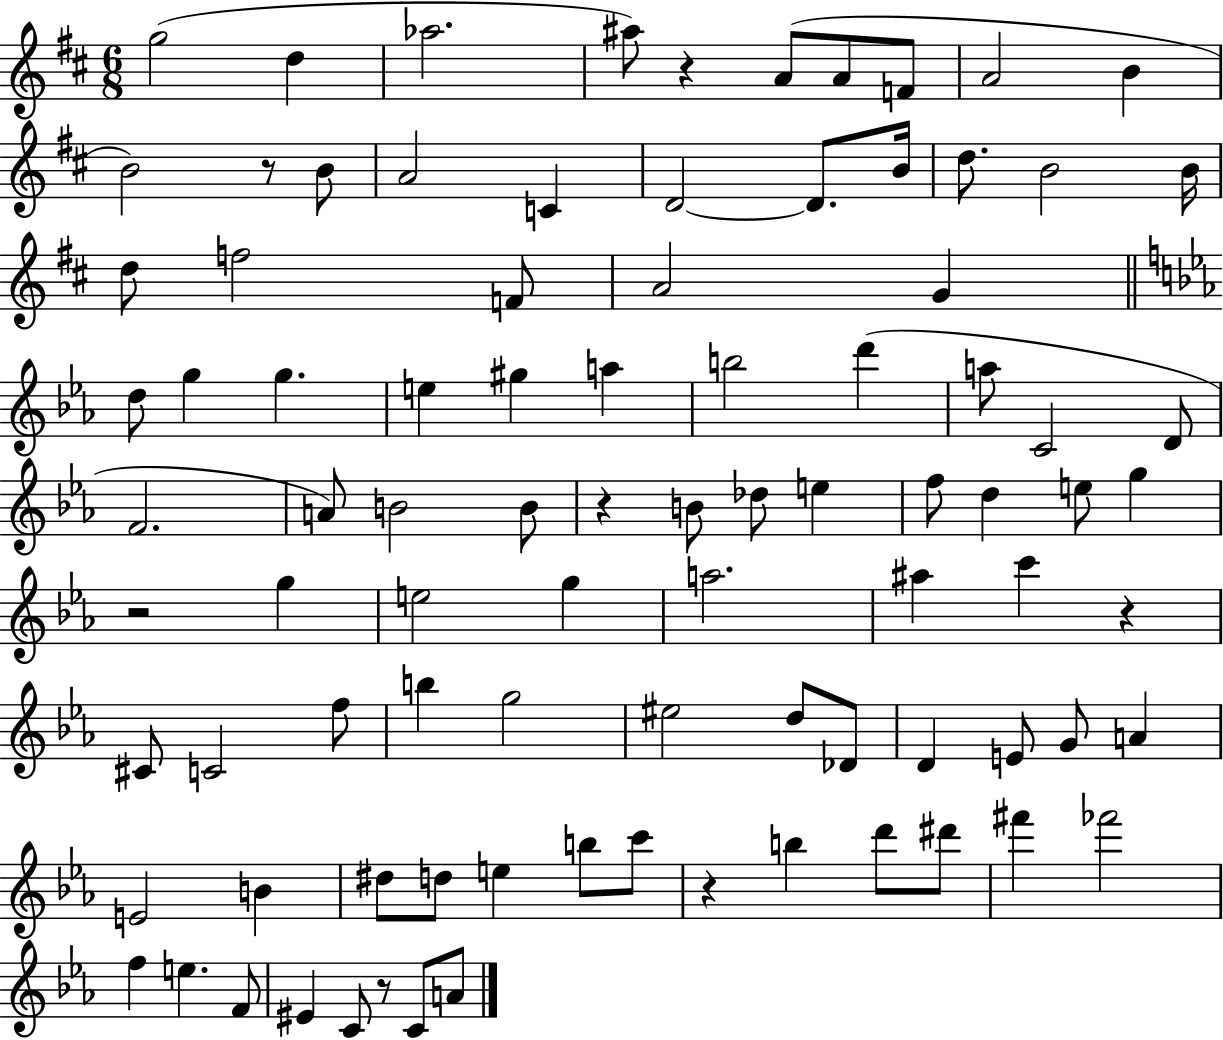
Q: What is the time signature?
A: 6/8